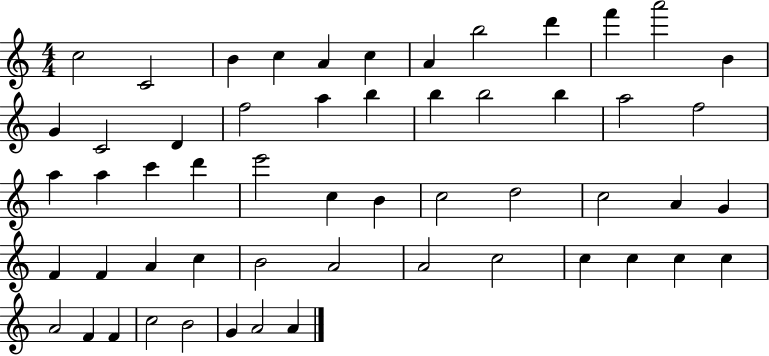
{
  \clef treble
  \numericTimeSignature
  \time 4/4
  \key c \major
  c''2 c'2 | b'4 c''4 a'4 c''4 | a'4 b''2 d'''4 | f'''4 a'''2 b'4 | \break g'4 c'2 d'4 | f''2 a''4 b''4 | b''4 b''2 b''4 | a''2 f''2 | \break a''4 a''4 c'''4 d'''4 | e'''2 c''4 b'4 | c''2 d''2 | c''2 a'4 g'4 | \break f'4 f'4 a'4 c''4 | b'2 a'2 | a'2 c''2 | c''4 c''4 c''4 c''4 | \break a'2 f'4 f'4 | c''2 b'2 | g'4 a'2 a'4 | \bar "|."
}